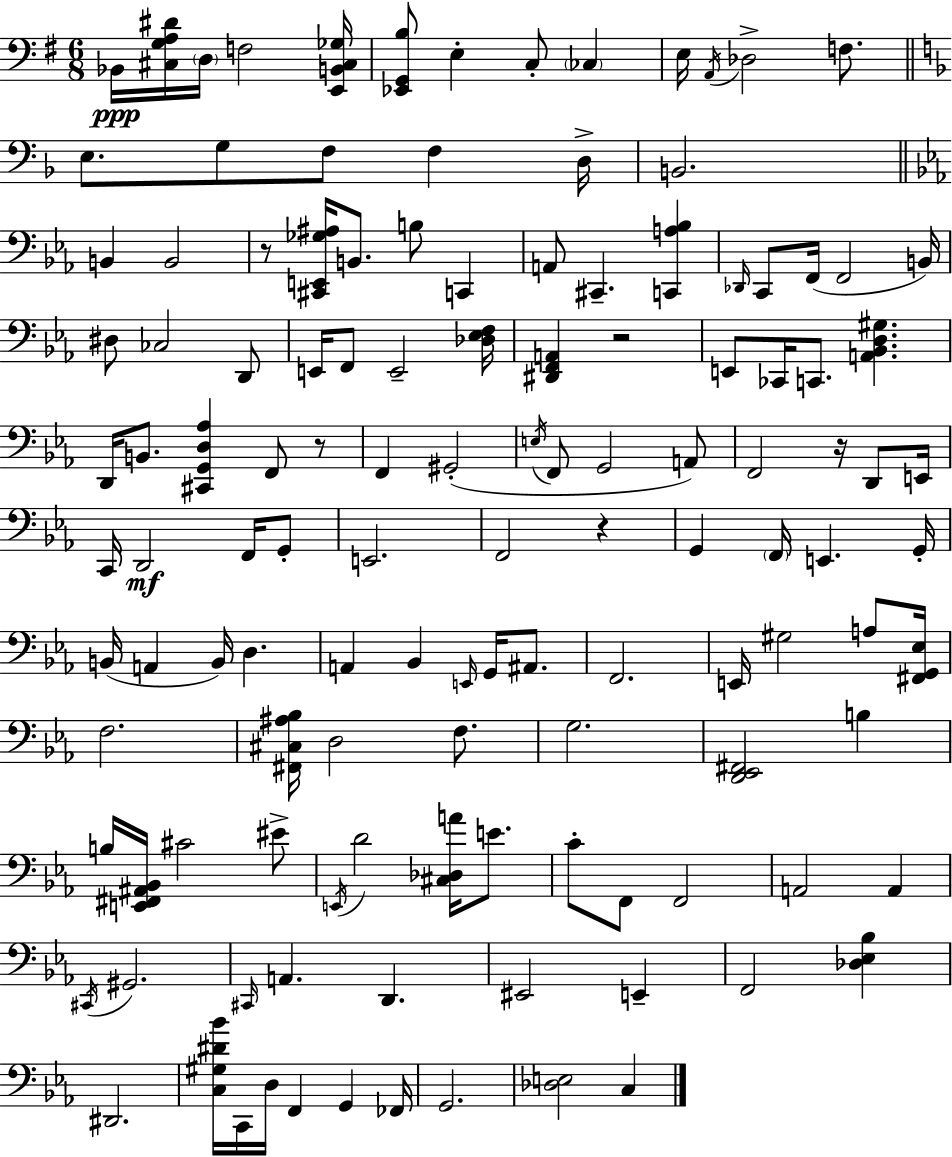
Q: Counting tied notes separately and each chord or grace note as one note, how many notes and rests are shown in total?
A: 126